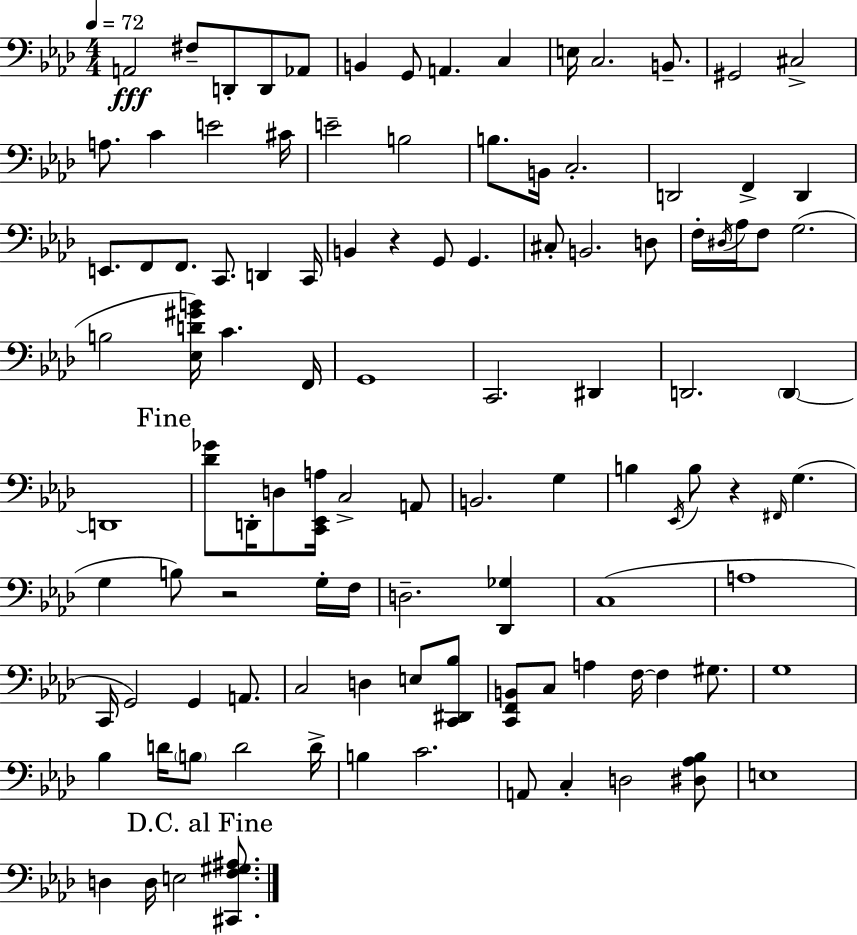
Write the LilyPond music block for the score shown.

{
  \clef bass
  \numericTimeSignature
  \time 4/4
  \key aes \major
  \tempo 4 = 72
  a,2\fff fis8-- d,8-. d,8 aes,8 | b,4 g,8 a,4. c4 | e16 c2. b,8.-- | gis,2 cis2-> | \break a8. c'4 e'2 cis'16 | e'2-- b2 | b8. b,16 c2.-. | d,2 f,4-> d,4 | \break e,8. f,8 f,8. c,8. d,4 c,16 | b,4 r4 g,8 g,4. | cis8-. b,2. d8 | f16-. \acciaccatura { dis16 } aes16 f8 g2.( | \break b2 <ees d' gis' b'>16) c'4. f,16 | g,1 | c,2. dis,4 | d,2. \parenthesize d,4~ | \break d,1 | \once \override Score.RehearsalMark.break-visibility = #begin-of-line-invisible \once \override Score.RehearsalMark.self-alignment-X = #RIGHT \mark "Fine" <des' ges'>8 d,16-. d8 <c, ees, a>16 c2-> a,8 | b,2. g4 | b4 \acciaccatura { ees,16 } b8 r4 \grace { fis,16 }( g4. | \break g4 b8) r2 g16-. f16 | d2.-- <des, ges>4 | c1( | a1 | \break c,16 g,2) g,4 a,8. | c2 d4 e8 <c, dis, bes>8 | <c, f, b,>8 c8 a4 f16~ f4 gis8. | g1 | \break bes4 d'16 \parenthesize b8 d'2 d'16-> | b4 c'2. | a,8 c4-. d2 <dis aes bes>8 | e1 | \break d4 d16 e2 <cis, f gis ais>8. | \once \override Score.RehearsalMark.break-visibility = #begin-of-line-invisible \once \override Score.RehearsalMark.self-alignment-X = #RIGHT \mark "D.C. al Fine" \bar "|."
}